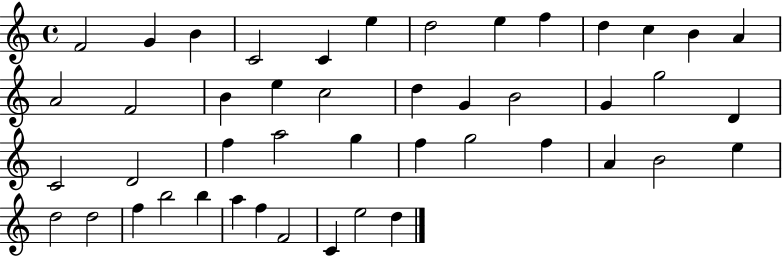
F4/h G4/q B4/q C4/h C4/q E5/q D5/h E5/q F5/q D5/q C5/q B4/q A4/q A4/h F4/h B4/q E5/q C5/h D5/q G4/q B4/h G4/q G5/h D4/q C4/h D4/h F5/q A5/h G5/q F5/q G5/h F5/q A4/q B4/h E5/q D5/h D5/h F5/q B5/h B5/q A5/q F5/q F4/h C4/q E5/h D5/q